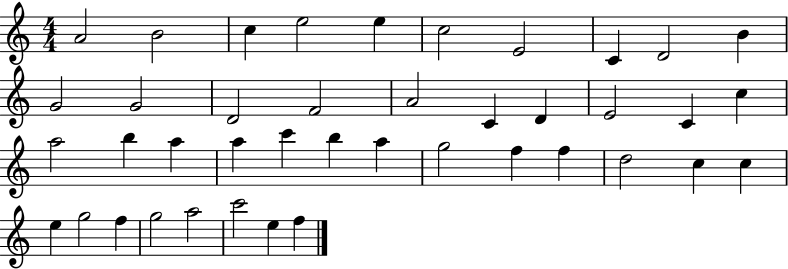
{
  \clef treble
  \numericTimeSignature
  \time 4/4
  \key c \major
  a'2 b'2 | c''4 e''2 e''4 | c''2 e'2 | c'4 d'2 b'4 | \break g'2 g'2 | d'2 f'2 | a'2 c'4 d'4 | e'2 c'4 c''4 | \break a''2 b''4 a''4 | a''4 c'''4 b''4 a''4 | g''2 f''4 f''4 | d''2 c''4 c''4 | \break e''4 g''2 f''4 | g''2 a''2 | c'''2 e''4 f''4 | \bar "|."
}